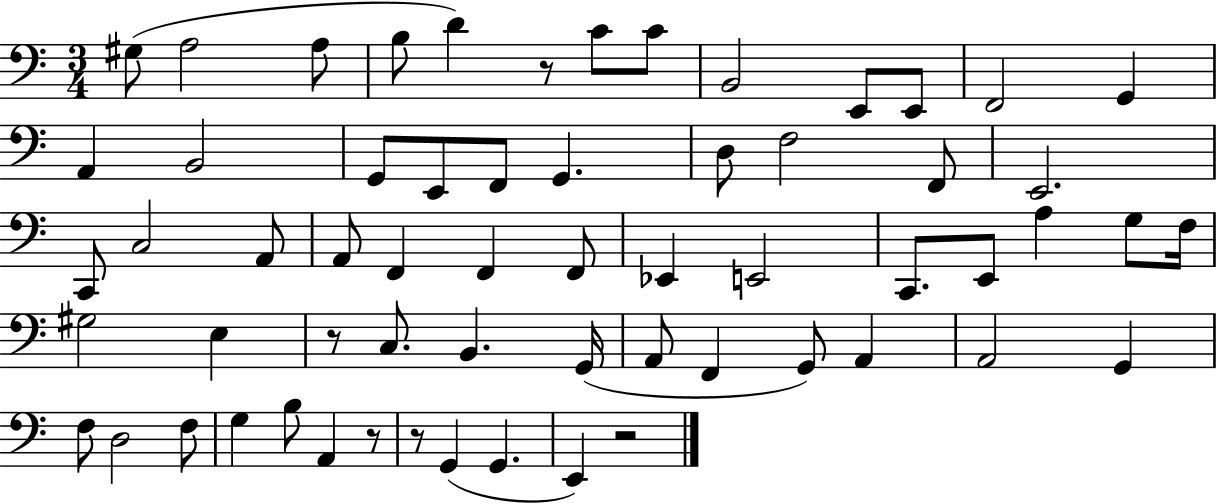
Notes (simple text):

G#3/e A3/h A3/e B3/e D4/q R/e C4/e C4/e B2/h E2/e E2/e F2/h G2/q A2/q B2/h G2/e E2/e F2/e G2/q. D3/e F3/h F2/e E2/h. C2/e C3/h A2/e A2/e F2/q F2/q F2/e Eb2/q E2/h C2/e. E2/e A3/q G3/e F3/s G#3/h E3/q R/e C3/e. B2/q. G2/s A2/e F2/q G2/e A2/q A2/h G2/q F3/e D3/h F3/e G3/q B3/e A2/q R/e R/e G2/q G2/q. E2/q R/h